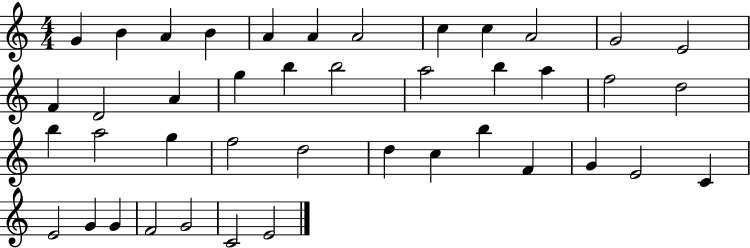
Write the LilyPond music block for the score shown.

{
  \clef treble
  \numericTimeSignature
  \time 4/4
  \key c \major
  g'4 b'4 a'4 b'4 | a'4 a'4 a'2 | c''4 c''4 a'2 | g'2 e'2 | \break f'4 d'2 a'4 | g''4 b''4 b''2 | a''2 b''4 a''4 | f''2 d''2 | \break b''4 a''2 g''4 | f''2 d''2 | d''4 c''4 b''4 f'4 | g'4 e'2 c'4 | \break e'2 g'4 g'4 | f'2 g'2 | c'2 e'2 | \bar "|."
}